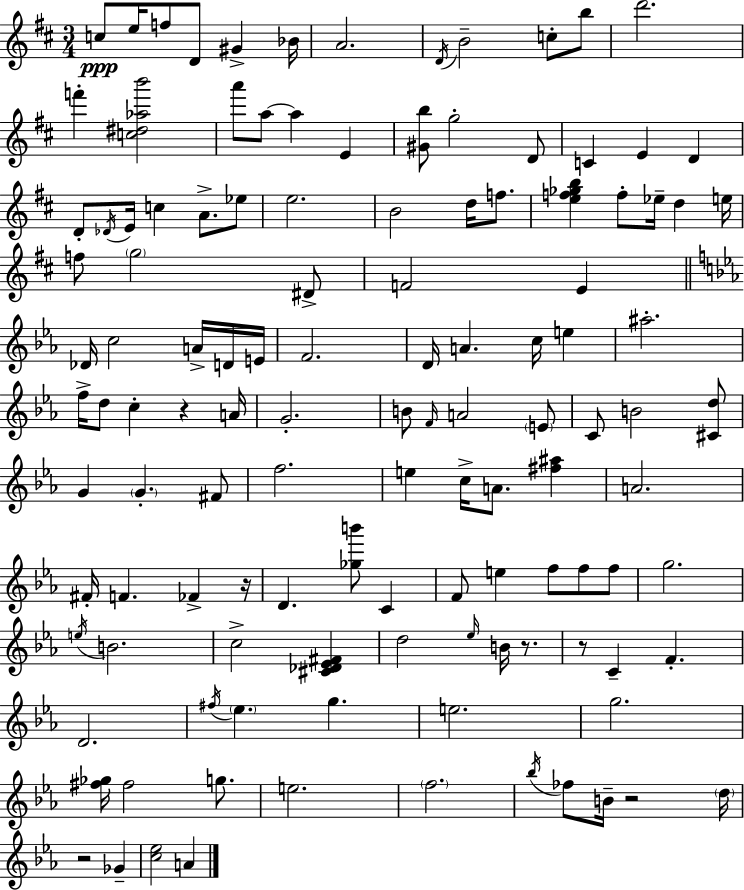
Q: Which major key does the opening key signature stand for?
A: D major